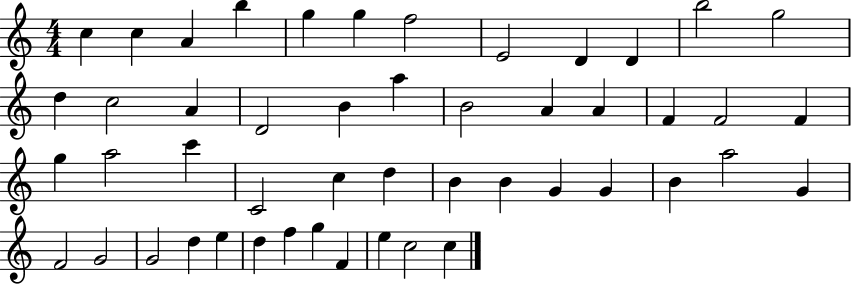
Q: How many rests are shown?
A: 0